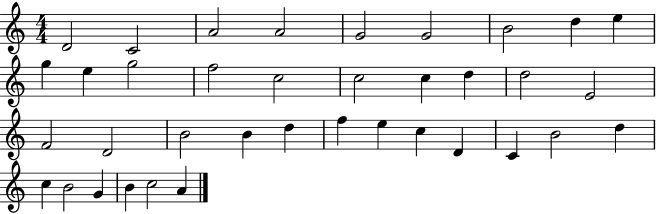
{
  \clef treble
  \numericTimeSignature
  \time 4/4
  \key c \major
  d'2 c'2 | a'2 a'2 | g'2 g'2 | b'2 d''4 e''4 | \break g''4 e''4 g''2 | f''2 c''2 | c''2 c''4 d''4 | d''2 e'2 | \break f'2 d'2 | b'2 b'4 d''4 | f''4 e''4 c''4 d'4 | c'4 b'2 d''4 | \break c''4 b'2 g'4 | b'4 c''2 a'4 | \bar "|."
}